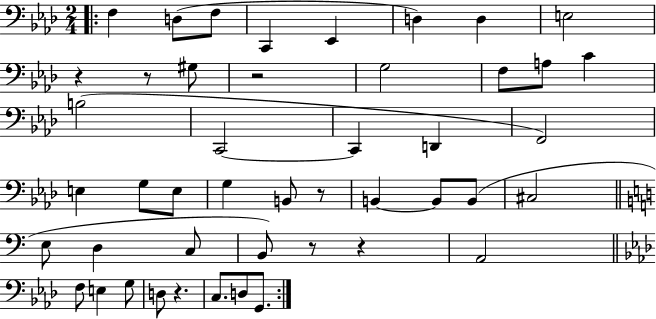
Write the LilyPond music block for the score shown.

{
  \clef bass
  \numericTimeSignature
  \time 2/4
  \key aes \major
  \repeat volta 2 { \bar ".|:" f4 d8( f8 | c,4 ees,4 | d4) d4 | e2 | \break r4 r8 gis8 | r2 | g2 | f8 a8 c'4 | \break b2( | c,2~ | c,4 d,4 | f,2) | \break e4 g8 e8 | g4 b,8 r8 | b,4~ b,8 b,8( | cis2 | \break \bar "||" \break \key a \minor e8 d4 c8 | b,8) r8 r4 | a,2 | \bar "||" \break \key aes \major f8 e4 g8 | d8 r4. | c8. d8 g,8. | }
}